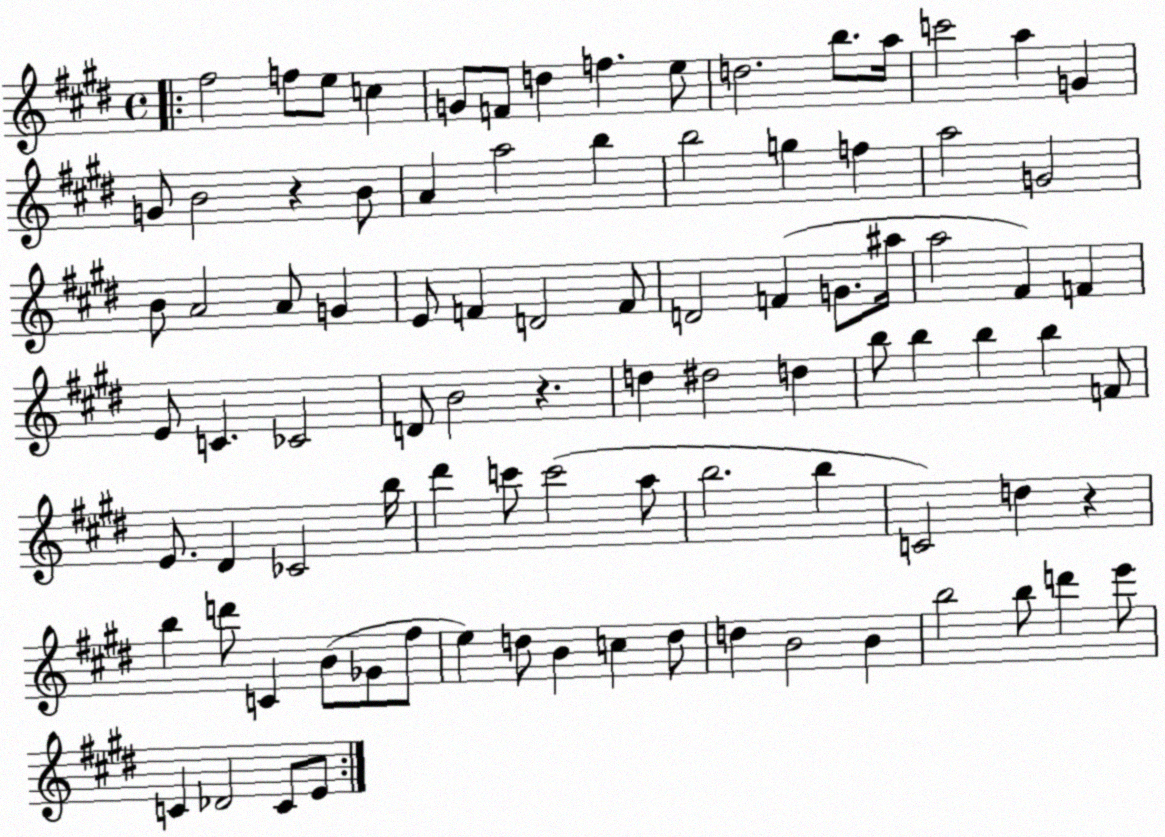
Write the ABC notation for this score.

X:1
T:
M:C
L:1/8
K:E
|: f4 =f e =c2 | =G =F =d2 =f3 e | =d6 b3/2 a/2 | =c'4 a2 =G2 |
=G B4 z2 B | A2 a4 b2 | b4 =g2 =f2 | a4 =G4 |
B A4 A =G2 | E =F2 =D4 =F | =D4 (=F2 =G3/2 ^a/2 | a4 F2) =F2 |
E =C3 _C4 | =D B4 z3 | =d2 ^d4 =d2 | b b2 b2 b2 =F |
E3/2 D2 _C4 b/2 | d'2 =c' (=c'4 a | b6 b2 | =C4) =d2 z2 |
b2 =d' =C2 (B _G f | e2) =d B2 =c2 =d | =d2 B4 B2 | b4 b =d'2 e' |
=C2 _D4 =C E :|